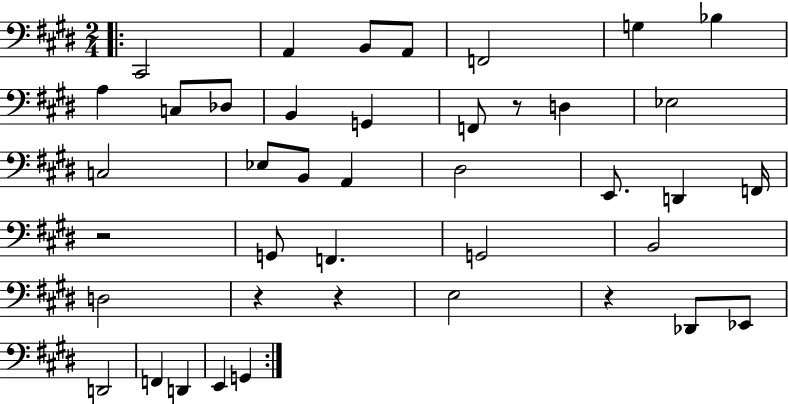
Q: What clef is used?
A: bass